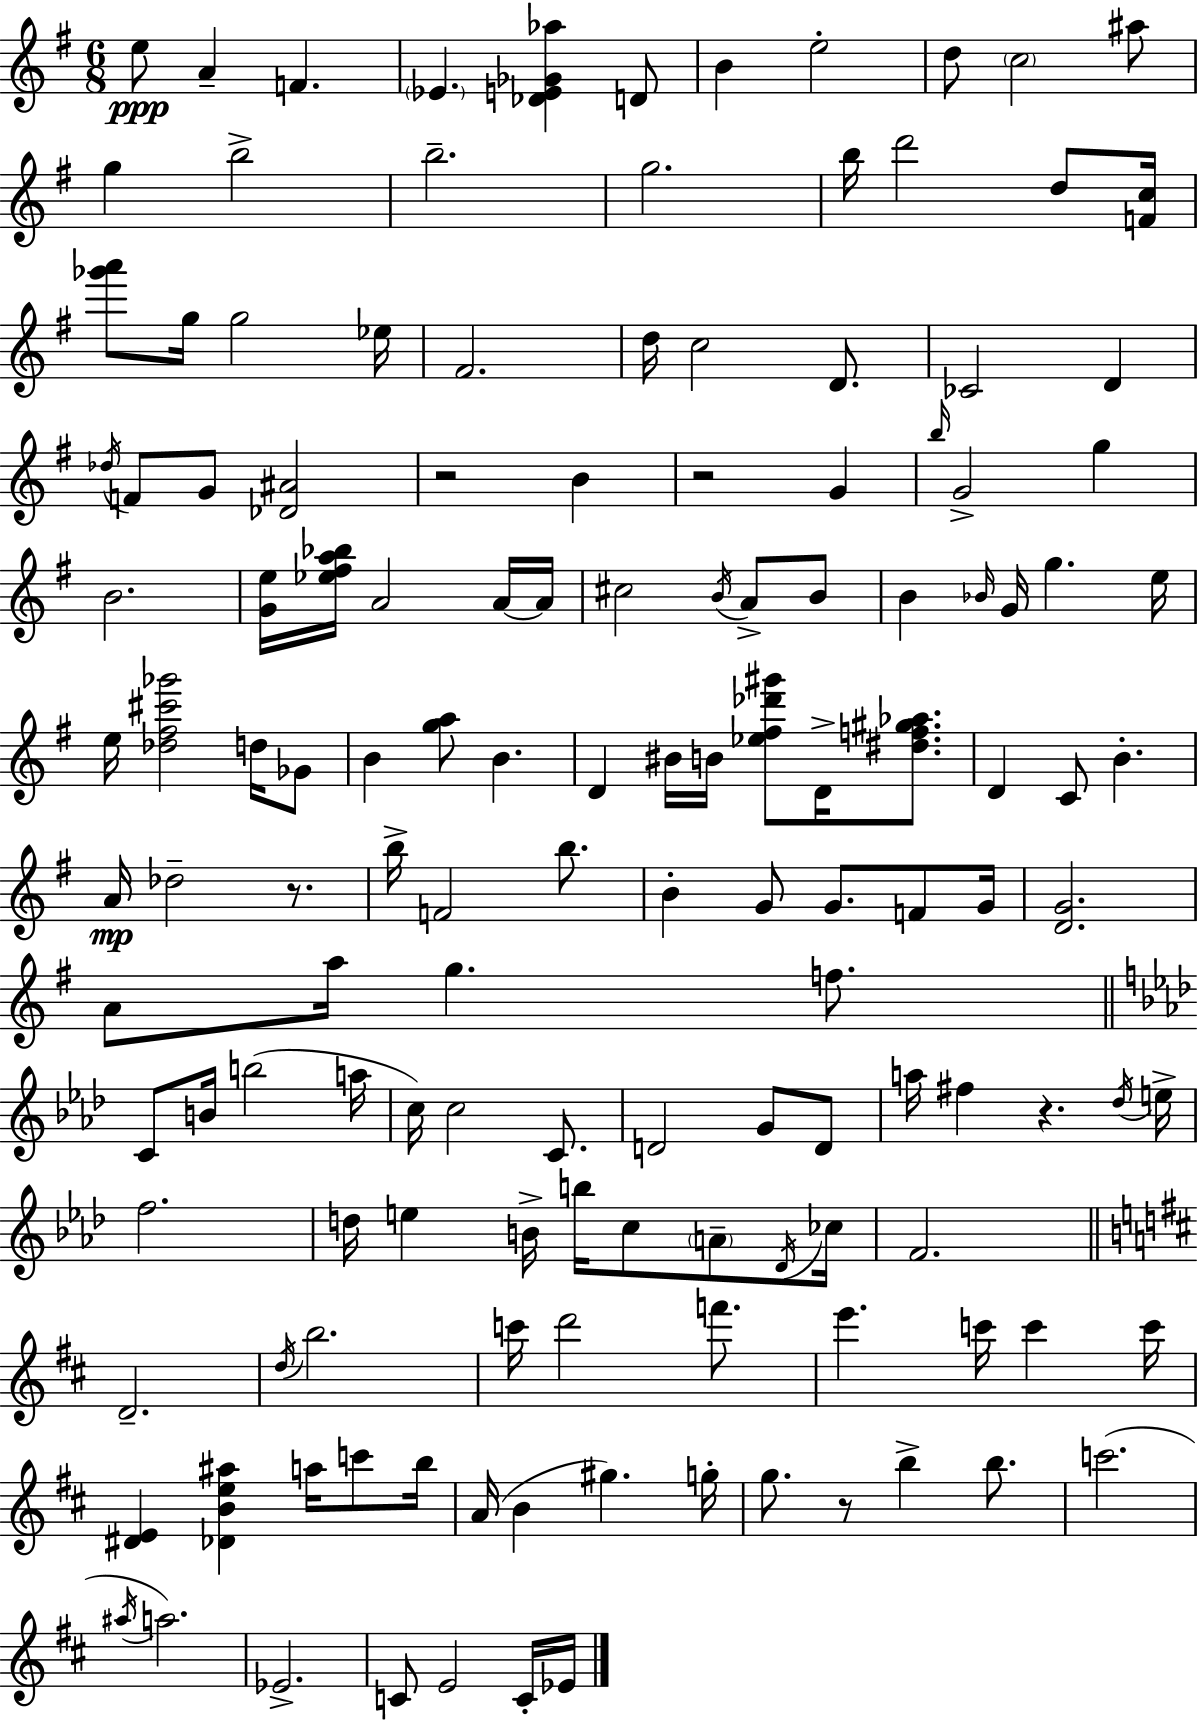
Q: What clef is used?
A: treble